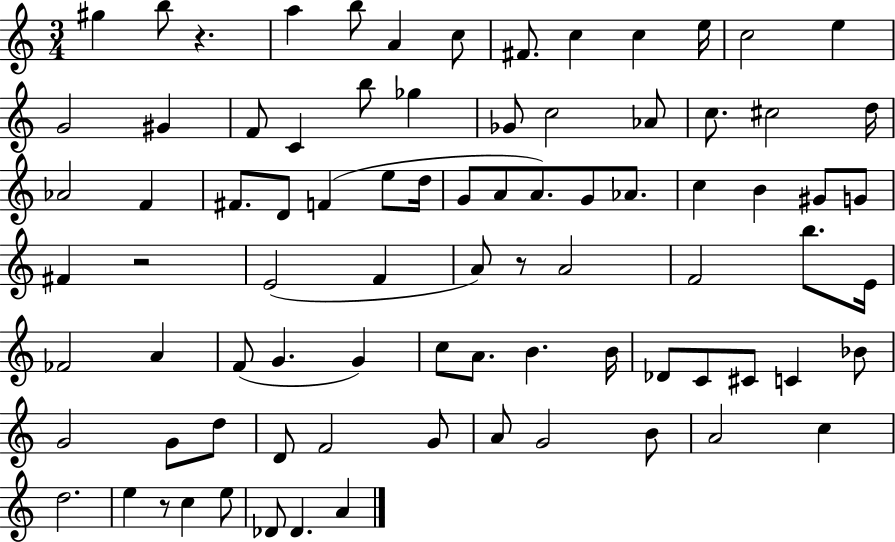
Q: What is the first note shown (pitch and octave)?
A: G#5